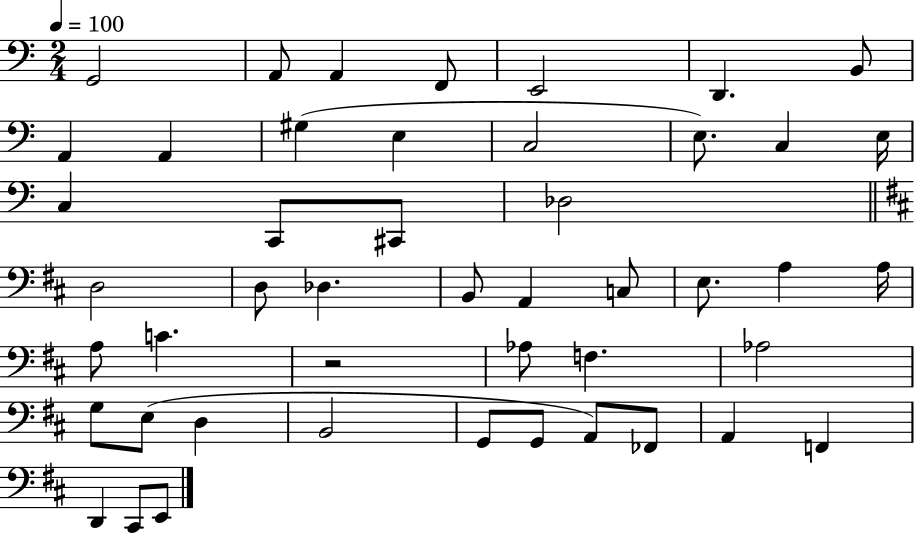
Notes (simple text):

G2/h A2/e A2/q F2/e E2/h D2/q. B2/e A2/q A2/q G#3/q E3/q C3/h E3/e. C3/q E3/s C3/q C2/e C#2/e Db3/h D3/h D3/e Db3/q. B2/e A2/q C3/e E3/e. A3/q A3/s A3/e C4/q. R/h Ab3/e F3/q. Ab3/h G3/e E3/e D3/q B2/h G2/e G2/e A2/e Fb2/e A2/q F2/q D2/q C#2/e E2/e